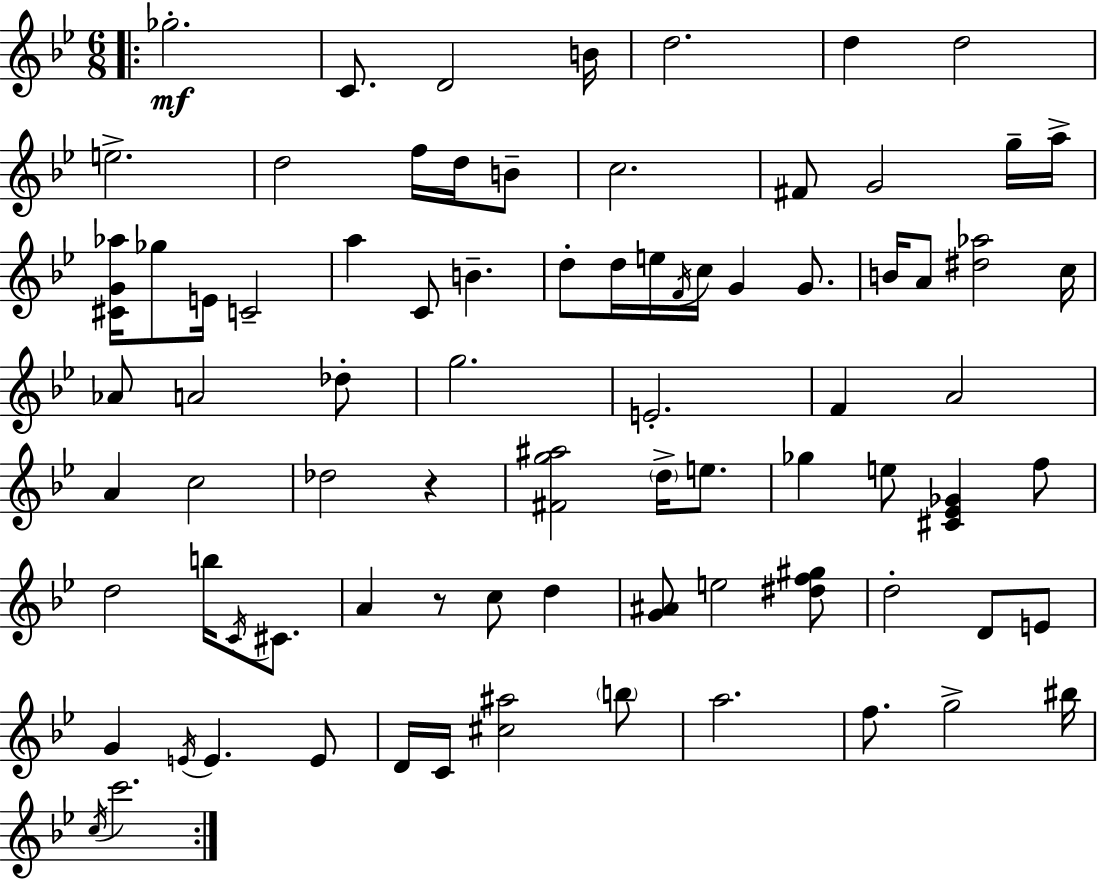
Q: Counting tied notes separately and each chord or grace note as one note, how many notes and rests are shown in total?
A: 81